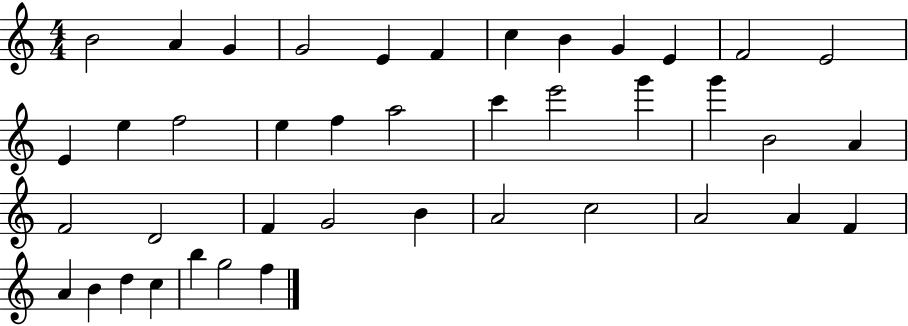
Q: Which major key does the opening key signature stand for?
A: C major